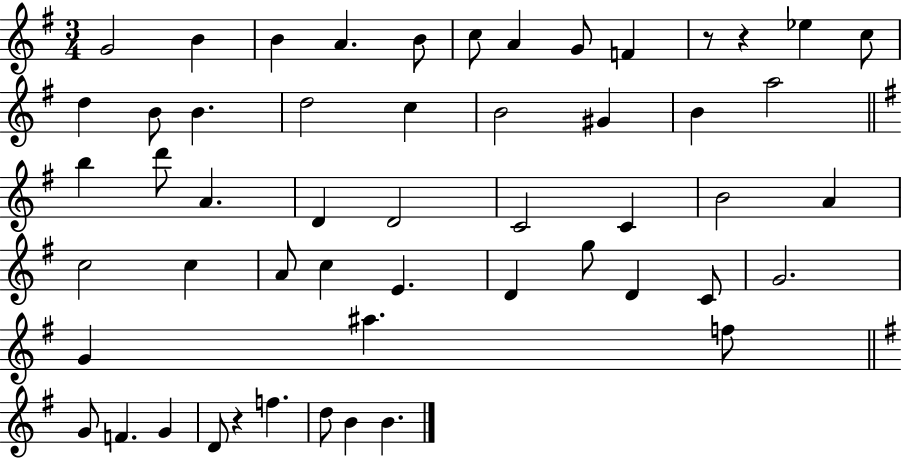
X:1
T:
M:3/4
L:1/8
K:G
G4 B2 | B2 A3 B | c A2 G =F2 | z z2 _e2 c |
d2 B B3 | d4 c2 | B4 ^G2 | B2 a4 ||
K:G
b2 d' A3 | D2 D4 | C4 C2 | B4 A2 |
c4 c2 | A c2 E3 | D2 g D2 C | G6 |
G2 ^a3 =f ||
K:G
G =F3 G2 | D z2 =f3 | d B2 B3 |]